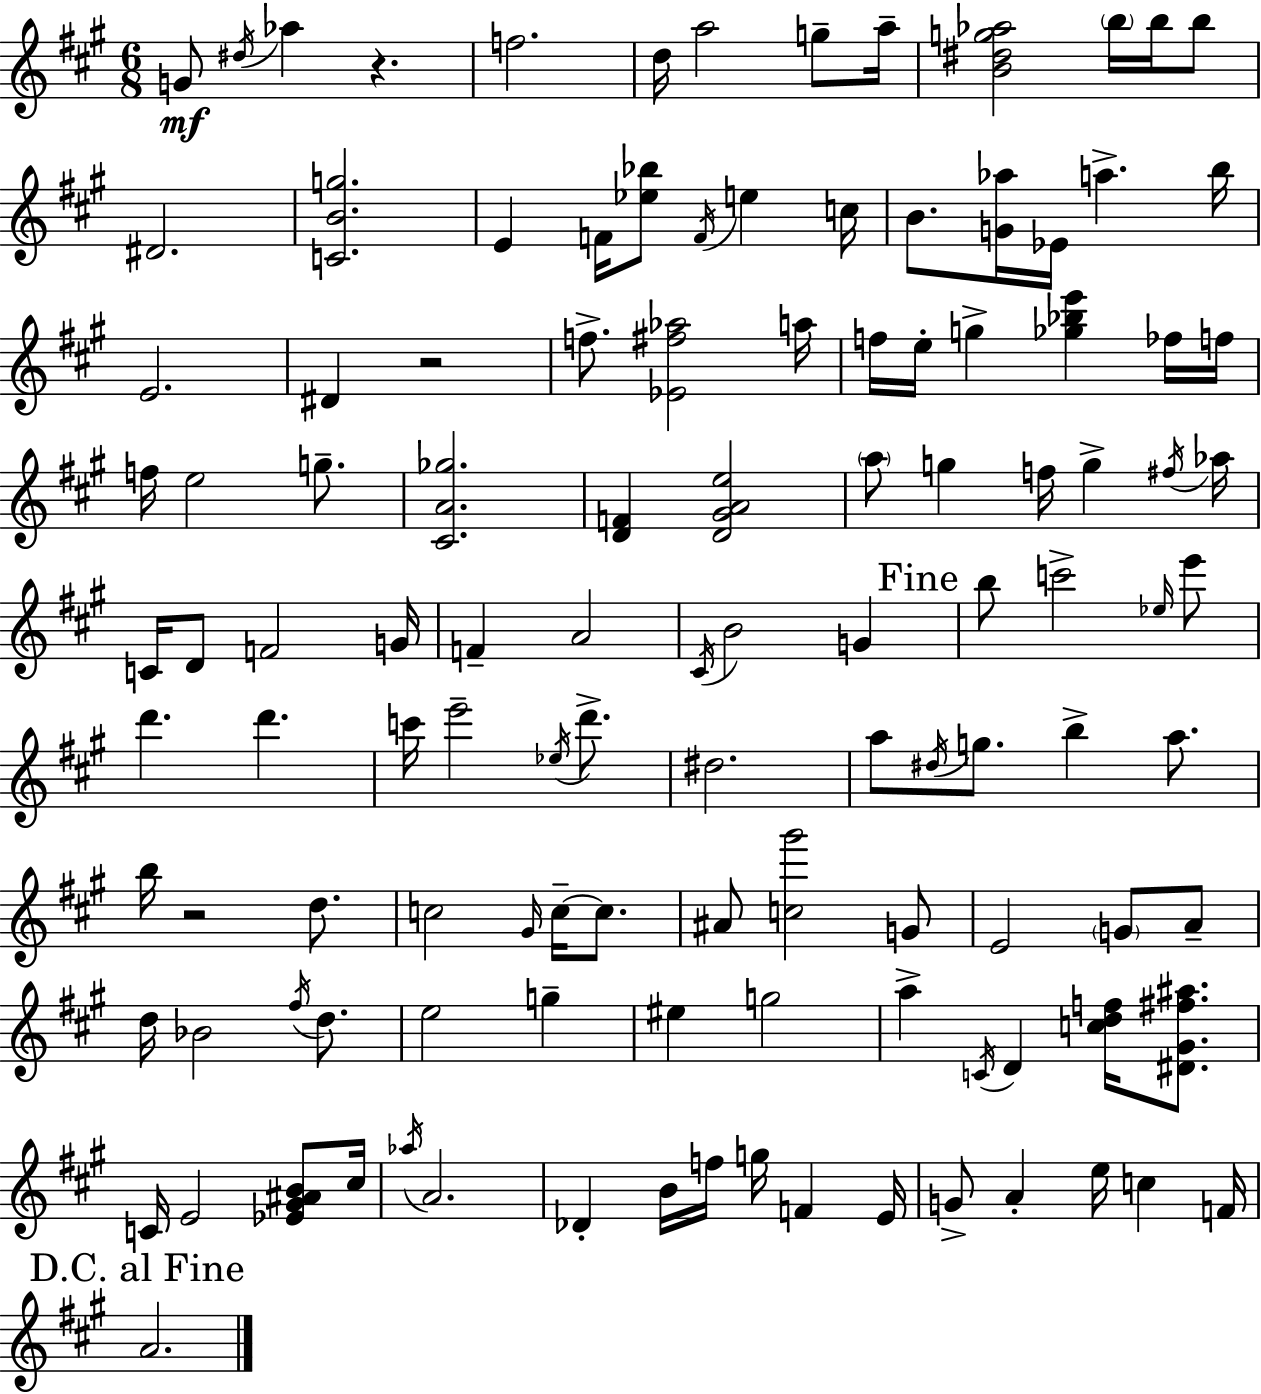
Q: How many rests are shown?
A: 3